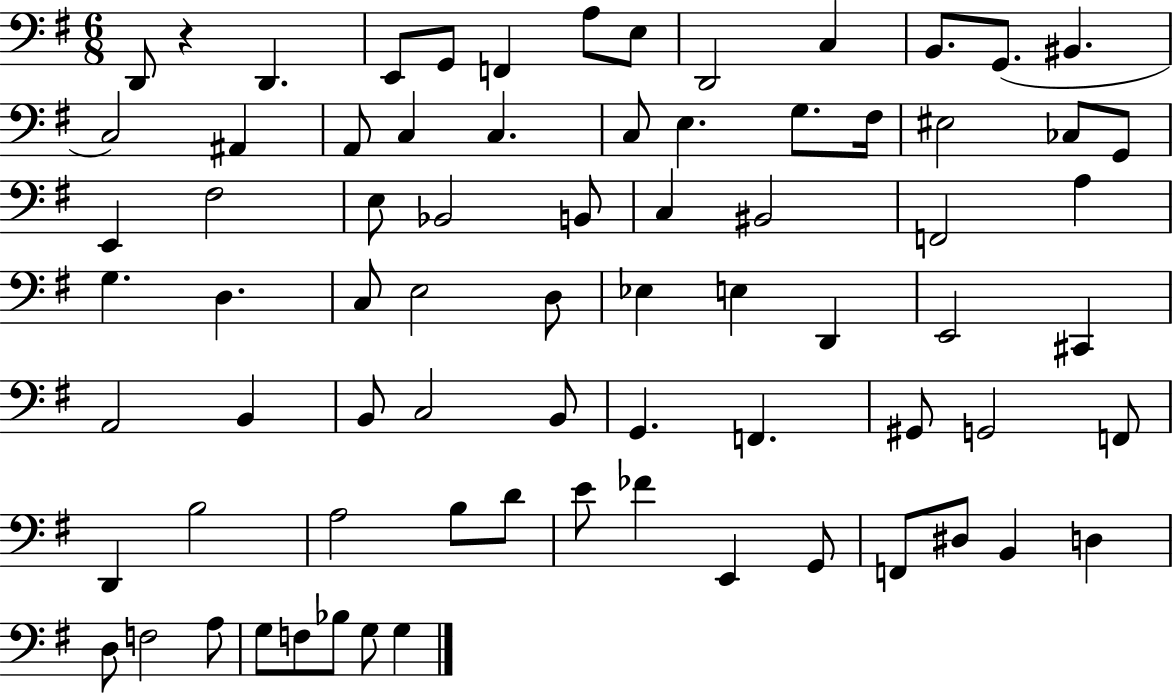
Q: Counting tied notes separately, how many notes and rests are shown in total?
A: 75